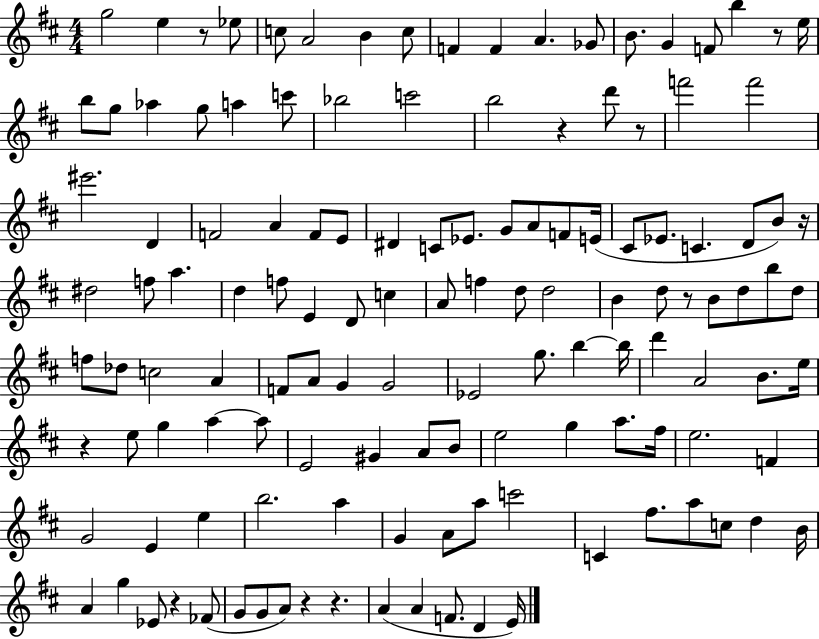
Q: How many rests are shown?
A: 10